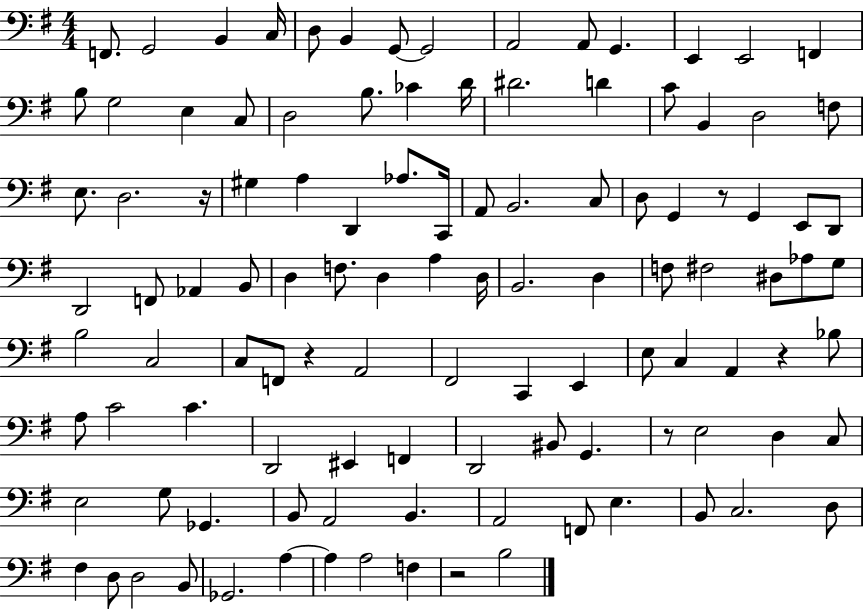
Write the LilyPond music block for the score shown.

{
  \clef bass
  \numericTimeSignature
  \time 4/4
  \key g \major
  f,8. g,2 b,4 c16 | d8 b,4 g,8~ g,2 | a,2 a,8 g,4. | e,4 e,2 f,4 | \break b8 g2 e4 c8 | d2 b8. ces'4 d'16 | dis'2. d'4 | c'8 b,4 d2 f8 | \break e8. d2. r16 | gis4 a4 d,4 aes8. c,16 | a,8 b,2. c8 | d8 g,4 r8 g,4 e,8 d,8 | \break d,2 f,8 aes,4 b,8 | d4 f8. d4 a4 d16 | b,2. d4 | f8 fis2 dis8 aes8 g8 | \break b2 c2 | c8 f,8 r4 a,2 | fis,2 c,4 e,4 | e8 c4 a,4 r4 bes8 | \break a8 c'2 c'4. | d,2 eis,4 f,4 | d,2 bis,8 g,4. | r8 e2 d4 c8 | \break e2 g8 ges,4. | b,8 a,2 b,4. | a,2 f,8 e4. | b,8 c2. d8 | \break fis4 d8 d2 b,8 | ges,2. a4~ | a4 a2 f4 | r2 b2 | \break \bar "|."
}